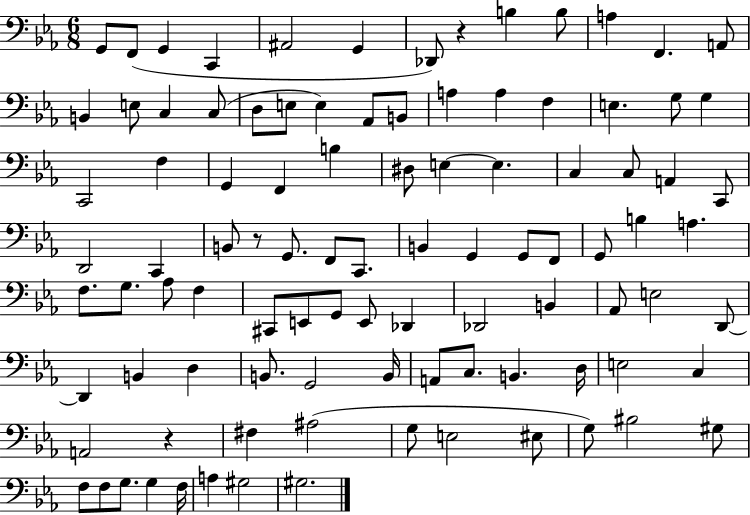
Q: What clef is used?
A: bass